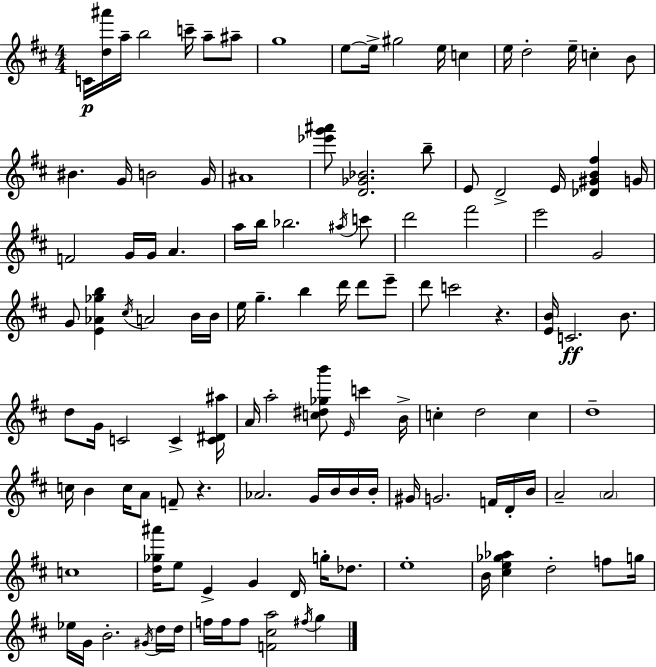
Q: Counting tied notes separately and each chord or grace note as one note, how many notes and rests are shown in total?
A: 121